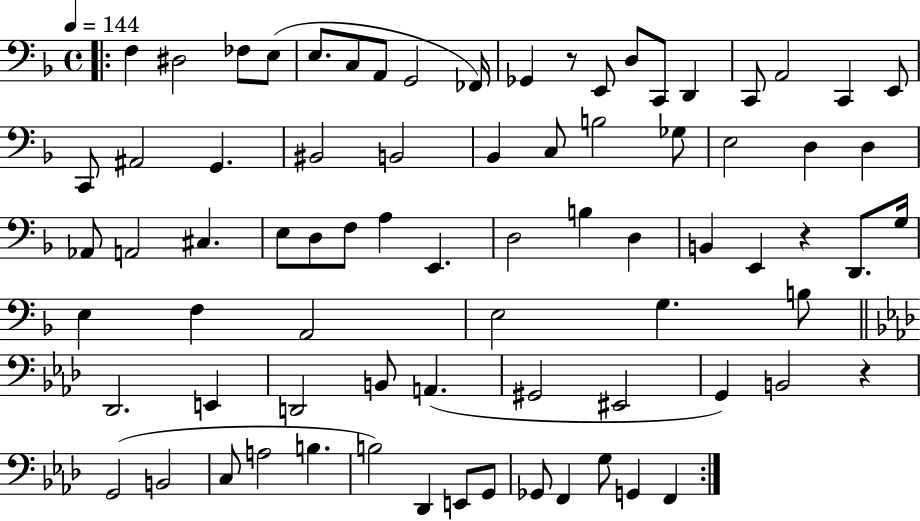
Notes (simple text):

F3/q D#3/h Fb3/e E3/e E3/e. C3/e A2/e G2/h Fb2/s Gb2/q R/e E2/e D3/e C2/e D2/q C2/e A2/h C2/q E2/e C2/e A#2/h G2/q. B#2/h B2/h Bb2/q C3/e B3/h Gb3/e E3/h D3/q D3/q Ab2/e A2/h C#3/q. E3/e D3/e F3/e A3/q E2/q. D3/h B3/q D3/q B2/q E2/q R/q D2/e. G3/s E3/q F3/q A2/h E3/h G3/q. B3/e Db2/h. E2/q D2/h B2/e A2/q. G#2/h E#2/h G2/q B2/h R/q G2/h B2/h C3/e A3/h B3/q. B3/h Db2/q E2/e G2/e Gb2/e F2/q G3/e G2/q F2/q